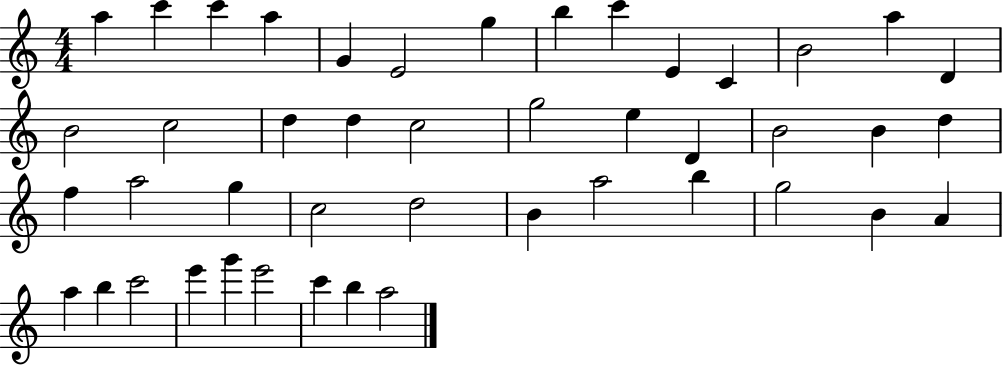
A5/q C6/q C6/q A5/q G4/q E4/h G5/q B5/q C6/q E4/q C4/q B4/h A5/q D4/q B4/h C5/h D5/q D5/q C5/h G5/h E5/q D4/q B4/h B4/q D5/q F5/q A5/h G5/q C5/h D5/h B4/q A5/h B5/q G5/h B4/q A4/q A5/q B5/q C6/h E6/q G6/q E6/h C6/q B5/q A5/h